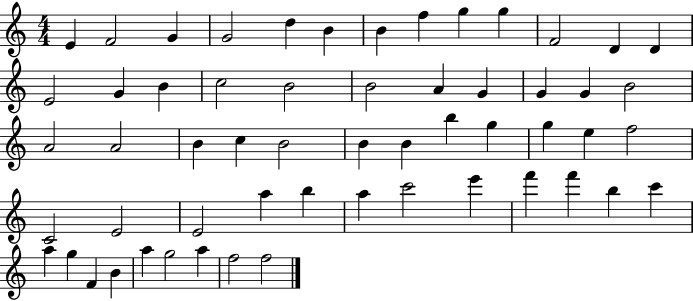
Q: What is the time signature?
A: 4/4